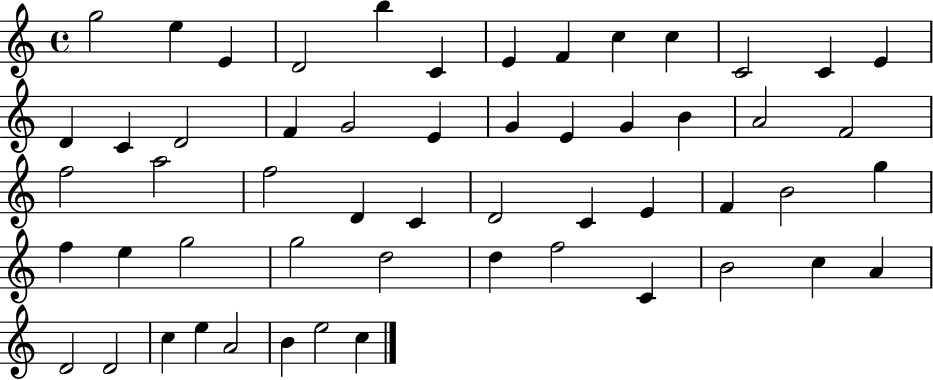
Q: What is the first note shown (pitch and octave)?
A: G5